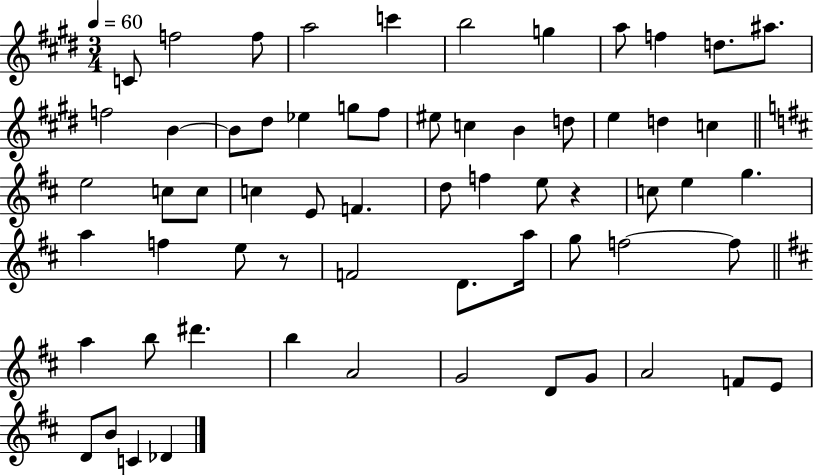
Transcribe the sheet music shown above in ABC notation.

X:1
T:
M:3/4
L:1/8
Q:1/4=60
K:E
=C =f4 =f | a4 =c'2 | b4 =g2 | a =f2 =d3/2 ^a3/2 |
=f4 B2- | B d _e2 =g f | ^e =c2 B2 =d | e2 =d2 =c2 ||
K:Bm
e4 =c =c | =c2 E =F3 | d =f2 e z2 | =c e2 g3 |
a2 =f2 e z | =F4 D3/2 a/2 | g =f4- =f ||
K:Bm
a2 b ^d'3 | b2 A4 | G4 D G | A4 =F E |
D B =C2 _D2 |]